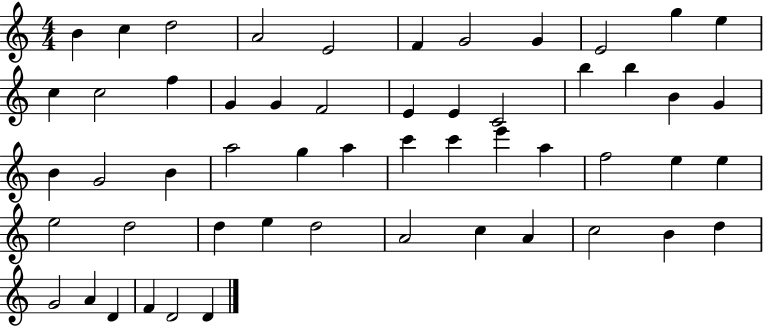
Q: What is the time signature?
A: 4/4